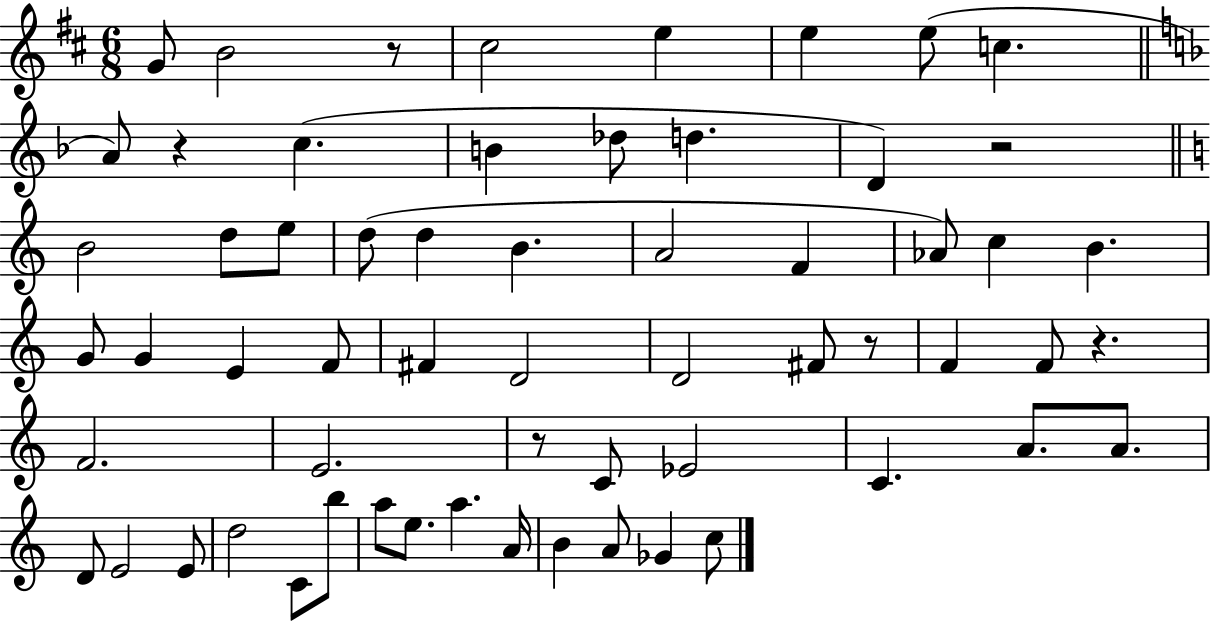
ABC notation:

X:1
T:
M:6/8
L:1/8
K:D
G B4 z | c4 e2 | e2 (e =c3 ||
K:F
A) z2 (c3 | =B2 _d =d3 | D2) z4 ||
K:C
B4 d e | (d d2 B3 | A4 F2 | _A) c2 B3 |
G G2 E2 F | ^F2 D4 | D4 ^F z | F2 F z3 |
F6 | E6 | z C _E4 | C3 A3/2 A3/2 |
D E4 E | d4 C b | a e3/2 a3 A/2 | B2 A _G2 c |]